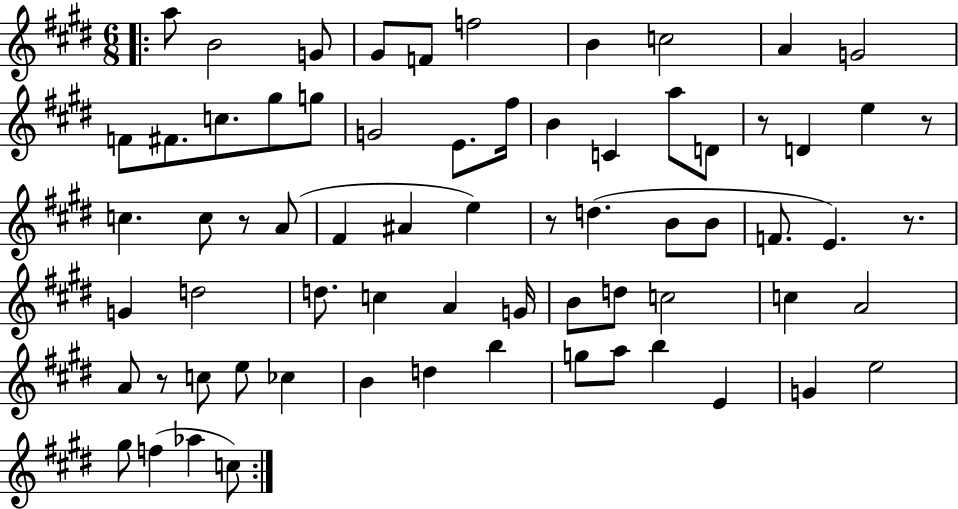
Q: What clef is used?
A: treble